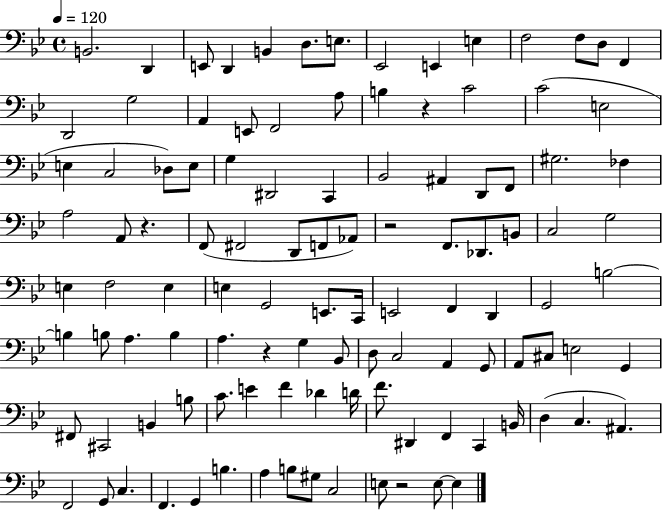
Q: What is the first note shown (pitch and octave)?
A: B2